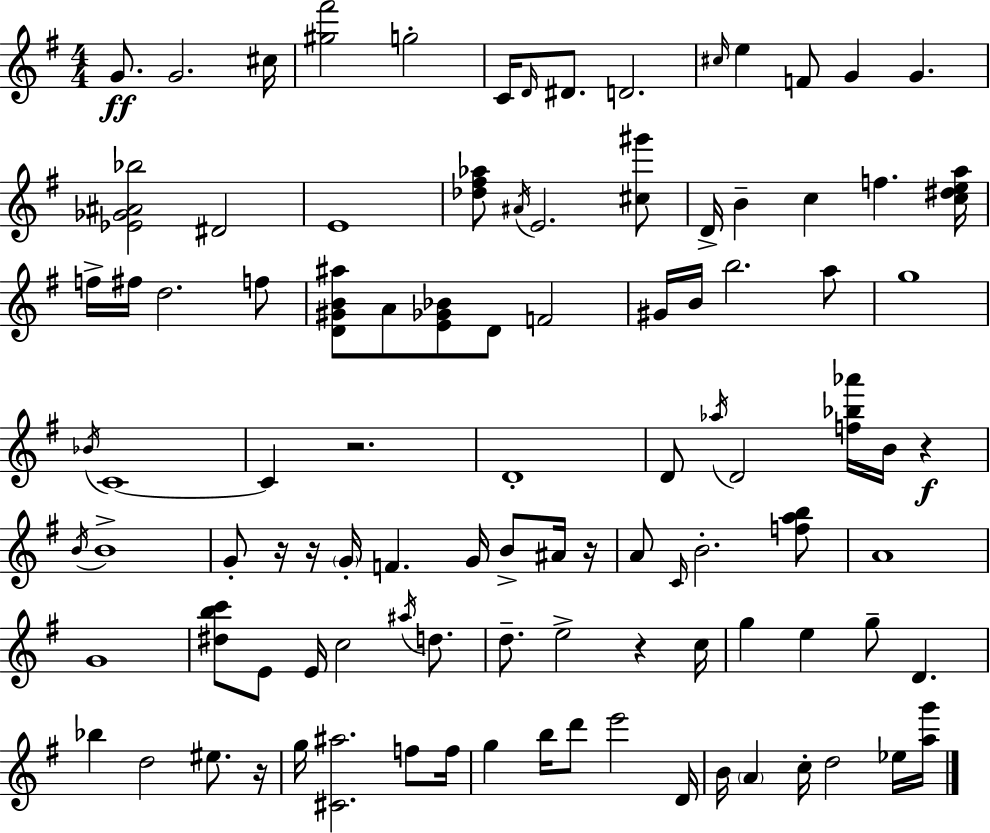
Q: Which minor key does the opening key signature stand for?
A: E minor